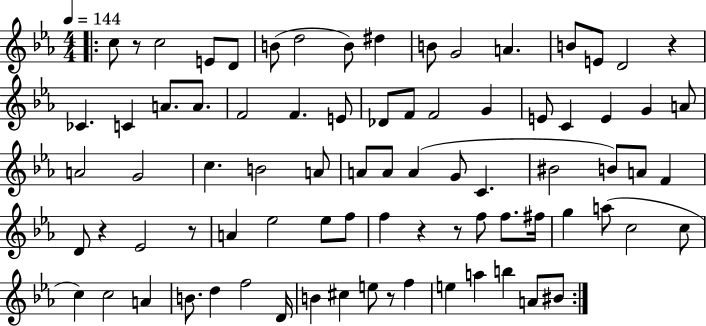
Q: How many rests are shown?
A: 7